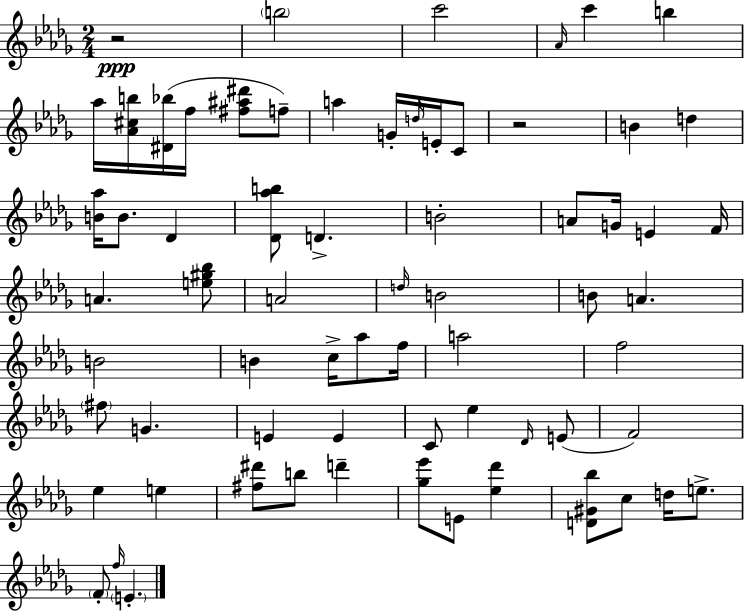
X:1
T:
M:2/4
L:1/8
K:Bbm
!ppp!z4 | =b4 | c'4 | {A/2} c'2 =b2 |
a/2 [A^c=b]/2 ([^D_b]/2 f/2 [^f^a^d'] !tenuto!=f) | =a2 .=G/2 {=d/2} .=E/2 C | z4 | =B2 =d2 |
[=Ba]/2 =B3/2 D2 | [Da=b] !accent!=D3 | .=B4 | =A =G/2 =E2 F/2 |
=A3 [=e^gb] | =A4 | {=d/2} =B4 | =B =A3 |
=B4 | =B2 !accent!c/2 a f/2 | =a4 | f4 |
^f =G3 | =E2 =E2 | C e2 {D/2} (=E | F4) |
e2 =e2 | [^f^d'] =b !tenuto!=d'2 | [ge'] =E [_ed']2 | [=D^Gb] c =d/2 !accent!=e3/2 |
.F {f/2} .=E3 |]